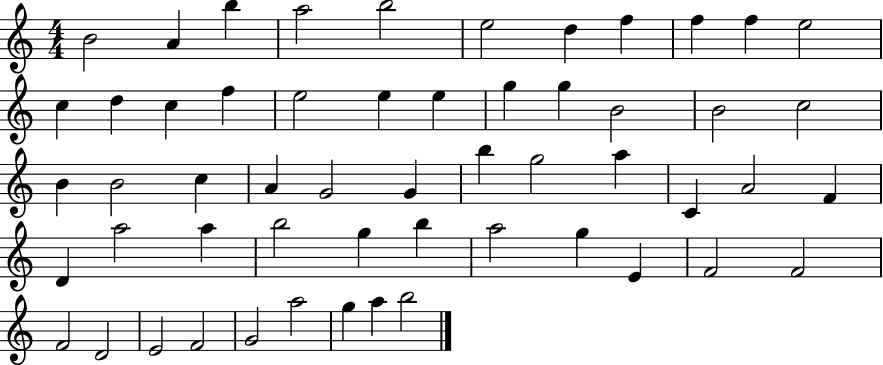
X:1
T:
M:4/4
L:1/8
K:C
B4 A2 b2 | a4 b4 | e4 d2 f2 | f2 f2 e4 |
c2 d2 c2 f2 | e4 e2 e2 | g2 g2 B4 | B4 c4 |
B2 B4 c2 | A2 G4 G2 | b2 g4 a2 | C2 A4 F2 |
D2 a4 a2 | b4 g2 b2 | a4 g2 E2 | F4 F4 |
F4 D4 | E4 F4 | G4 a4 | g2 a2 b4 |]